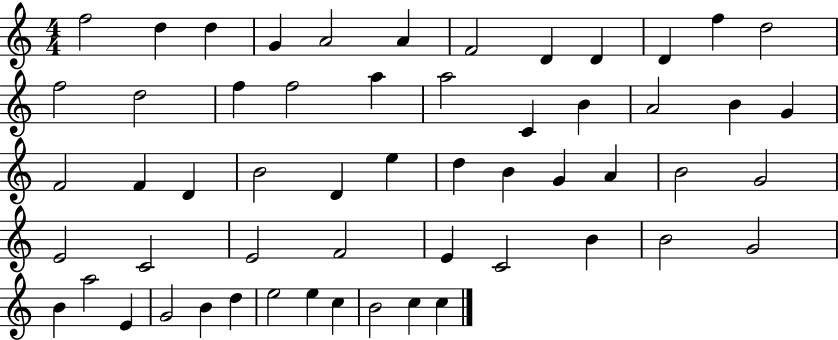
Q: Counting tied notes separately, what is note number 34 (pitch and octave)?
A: B4